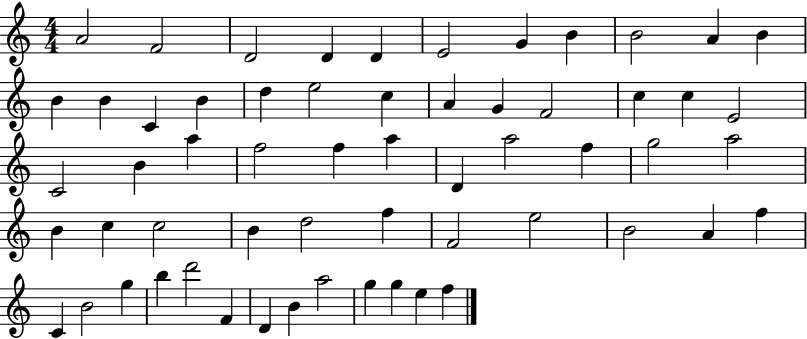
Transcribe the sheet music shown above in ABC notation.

X:1
T:
M:4/4
L:1/8
K:C
A4 F4 | D4 D2 D2 | E4 G2 B2 | B4 A2 B2 |
B2 B2 C2 B2 | d2 e4 c2 | A2 G2 F4 | c2 c2 E4 |
C4 B2 a2 | f4 f2 a2 | D2 a4 f2 | g4 a4 |
B2 c2 c4 | B2 d4 f2 | F4 e4 | B4 A2 f2 |
C2 B4 g2 | b2 d'4 F2 | D2 B2 a4 | g2 g2 e2 f2 |]